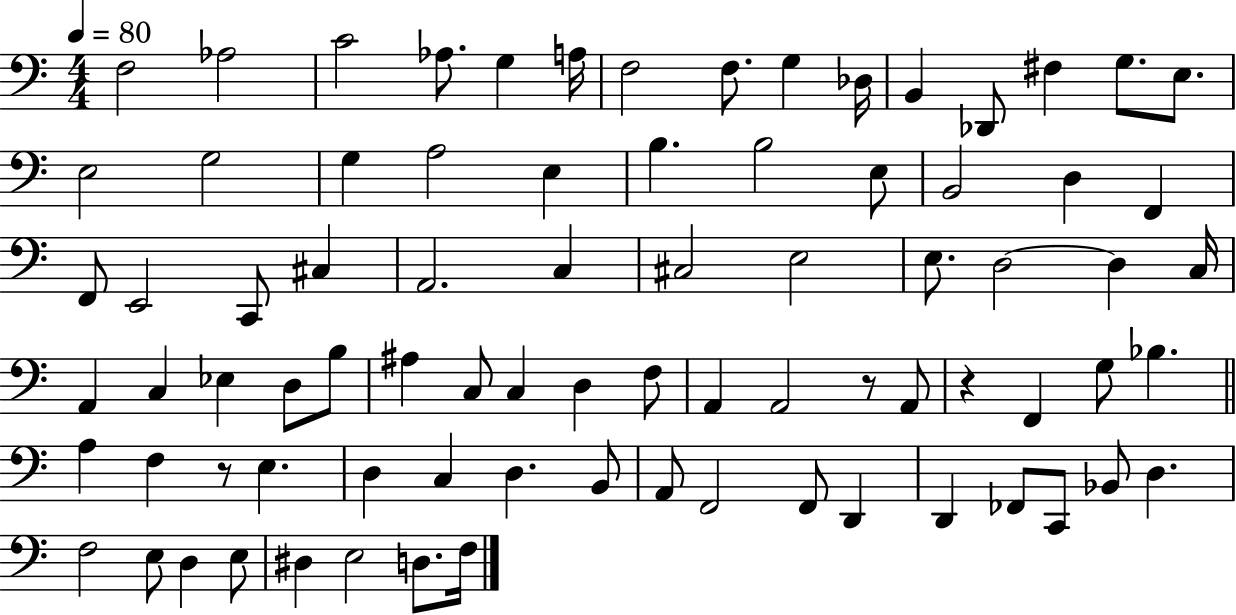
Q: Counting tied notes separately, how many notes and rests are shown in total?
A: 81